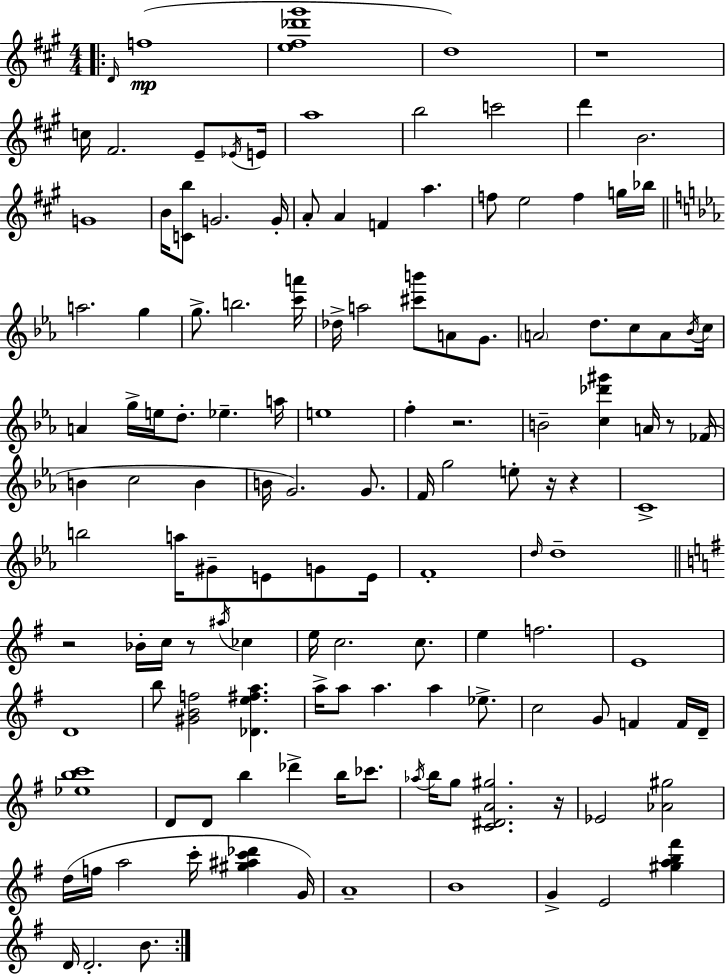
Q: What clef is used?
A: treble